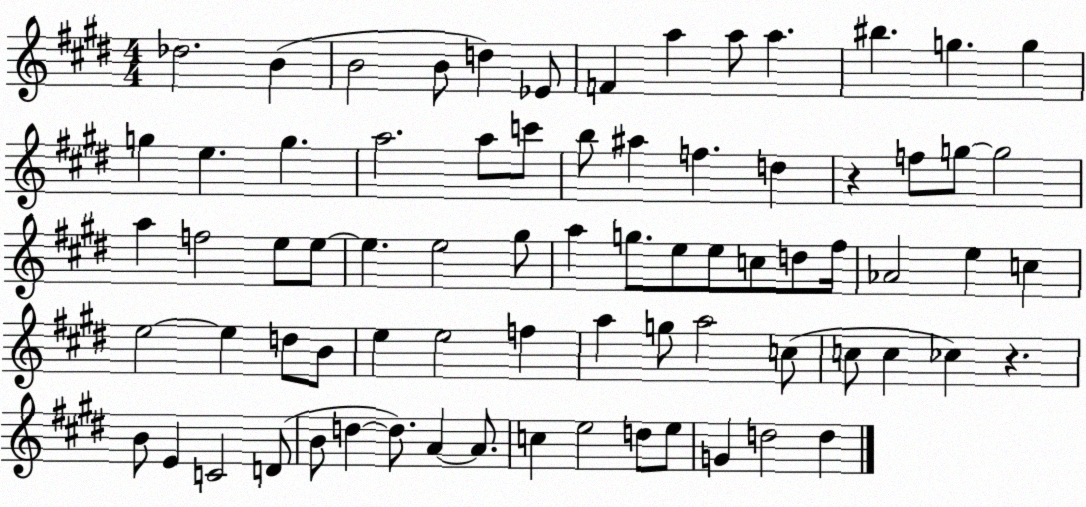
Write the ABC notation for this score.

X:1
T:
M:4/4
L:1/8
K:E
_d6 (B2 | B4 B =d2) _E | =F2 a2 a a3 | ^b3 =g3 =g2 |
=g2 e3 =g3 | a6 a =c' | b ^a2 =f3 =d2 | z2 =f =g- =g4 |
a2 =f4 e e- | e3 e4 g | a2 =g3/2 e e =c =d f/2 | _A4 e2 =c2 |
e4- e2 =d B | e2 e4 =f2 | a2 =g a4 (=c | =c =c2 _c2) z3 |
B E2 =C4 (=D | B =d2- =d3/2) A2- A3/2 | =c2 e4 =d e | =G2 =d4 =d2 |]